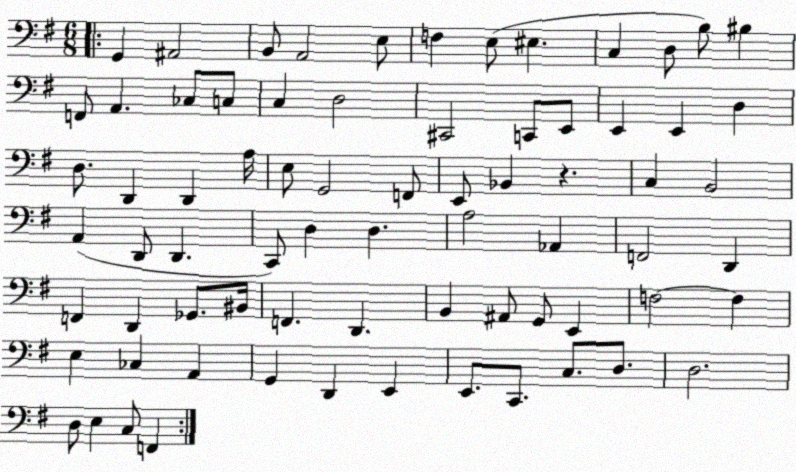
X:1
T:
M:6/8
L:1/8
K:G clef=bass
|: G,,2 ^A,,4 | B,, A,,4 E, | =F,2 (E, ^E,3 | C,2 D, B,) ^B,2 |
=F,, A,,3 _C, =C, | C,2 D,4 | ^C,,4 =C,, E,, | E,,2 E,,2 D,2 |
D,3/2 D,,2 D,,2 A,/2 | E, G,,4 =F,, | E,, _B,,2 z3 | C,2 B,,4 |
(A,,2 D,, D,,3 | C,,) D,2 D,3 | A,4 _A,,2 | =F,,4 D,,2 |
=F,,2 D,,2 _G,,3/2 ^B,,/2 | =F,,3 D,,3 | B,,2 ^A,, G,, E,,2 | =F,4- =F,2 |
E,2 _C,2 A,,2 | G,,2 D,,2 E,,2 | E,,3/2 C,,3/2 C,3/2 D,3/2 | D,6 |
D, E,2 C, =F,,2 :|